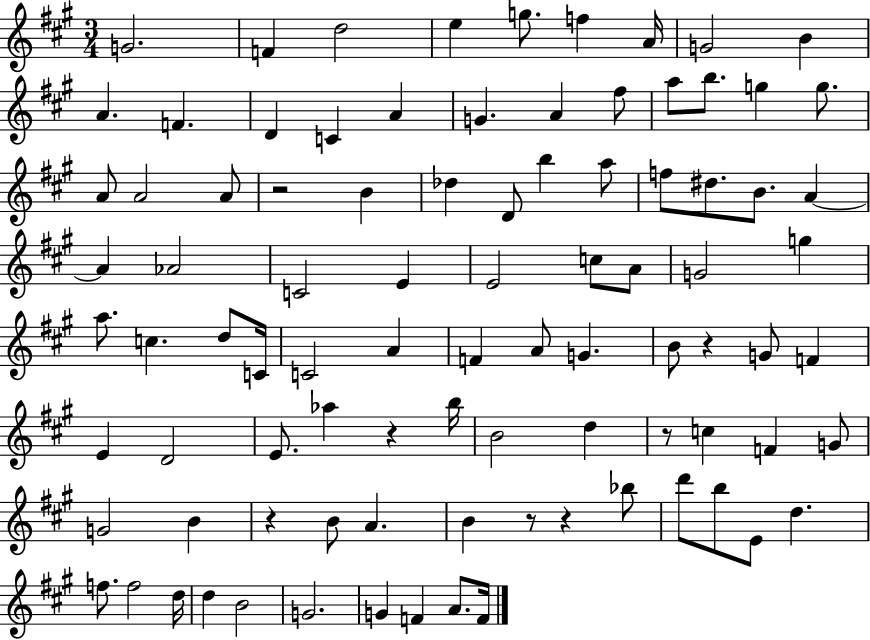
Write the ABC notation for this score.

X:1
T:
M:3/4
L:1/8
K:A
=G6 | =F2 d4 | e2 =g3/2 =f2 A/2 | =G4 B2 |
A3 =F3 | D2 =C2 A2 | =G3 A2 f | a b3/2 =g2 =g3/2 |
A A4 A | z4 B2 | _d2 =D b2 a | =f ^d3/2 B3/2 A2- |
A2 _A4 | =C4 E2 | E4 =c A | =G4 =g2 |
a3/2 =c3 d =C/2 | =C4 A2 | =F2 A =G3 | B z2 =G =F2 |
E2 D4 | E3/2 _a2 z2 b/2 | B4 d2 | z =c2 =F2 =G |
=G4 B2 | z2 B A3 | B2 z z2 _b | d' b E d3 |
=f3/2 =f4 d/2 | d2 B4 | =G6 | =G2 =F2 A3/2 =F/2 |]